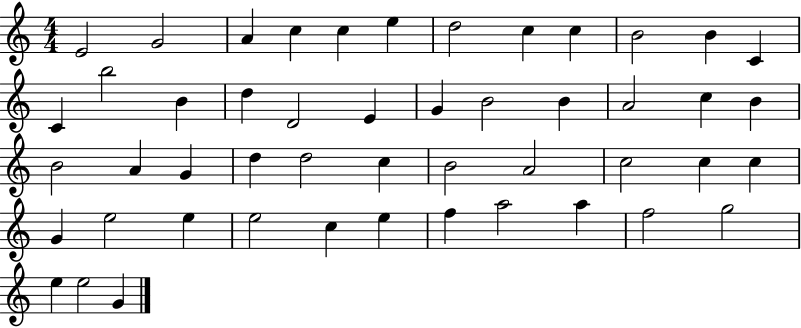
X:1
T:
M:4/4
L:1/8
K:C
E4 G4 | A2 c2 c2 e2 | d4 c2 c2 | B4 B2 C2 |
C2 b4 B2 | d2 D4 E2 | G2 B4 B2 | A4 c2 B2 |
B4 A2 G2 | d2 d4 c2 | B4 A4 | c4 c2 c2 |
G2 e4 e2 | e4 c2 e2 | f2 a4 a2 | f4 g4 |
e2 e4 G2 |]